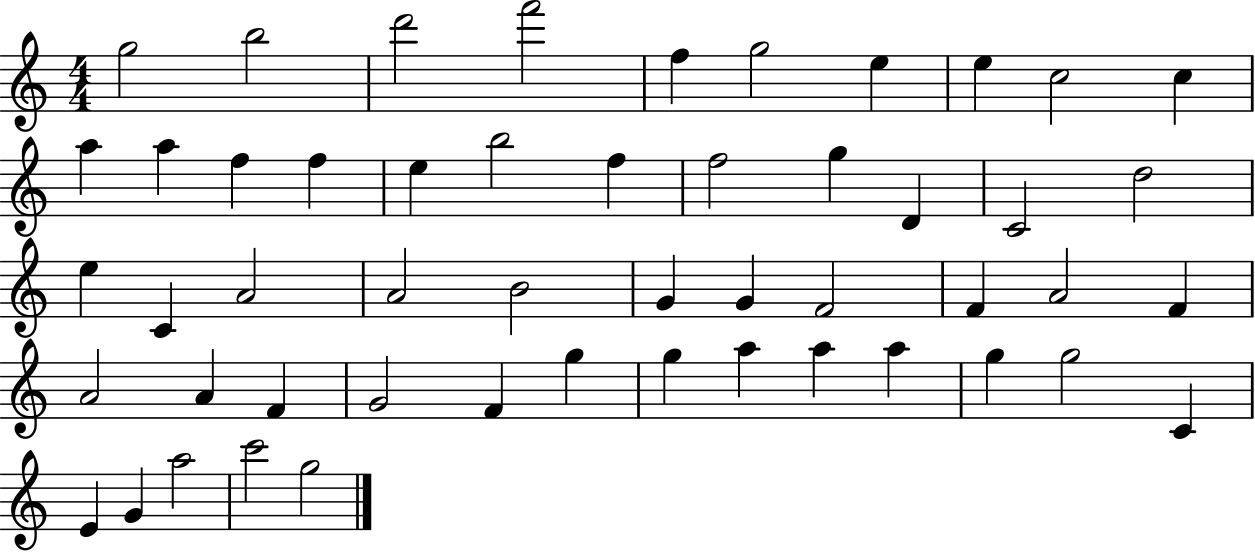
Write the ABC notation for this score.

X:1
T:
M:4/4
L:1/8
K:C
g4 b4 | d'4 f'4 | f2 g4 e2 | e2 c4 c2 |
a2 a2 f2 f2 | e2 b4 f2 | f4 g2 D2 | C4 d4 |
e2 C2 A4 | A4 B4 | G2 G2 F4 | F2 A4 F2 |
A4 A2 F2 | G4 F2 g2 | g2 a2 a2 a2 | g2 g4 C2 |
E2 G2 a4 | c'4 g4 |]